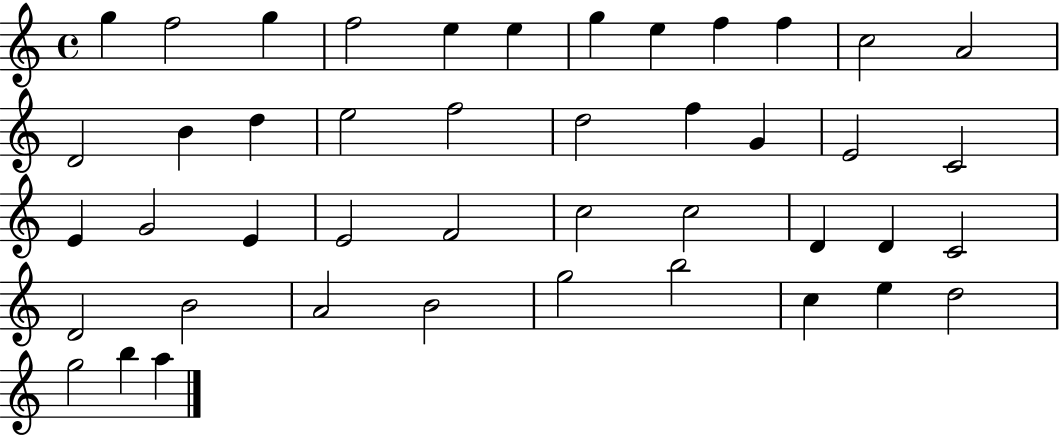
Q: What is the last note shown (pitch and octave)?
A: A5